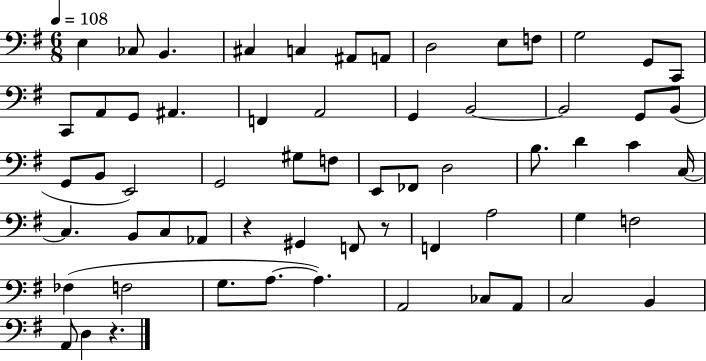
E3/q Cb3/e B2/q. C#3/q C3/q A#2/e A2/e D3/h E3/e F3/e G3/h G2/e C2/e C2/e A2/e G2/e A#2/q. F2/q A2/h G2/q B2/h B2/h G2/e B2/e G2/e B2/e E2/h G2/h G#3/e F3/e E2/e Fb2/e D3/h B3/e. D4/q C4/q C3/s C3/q. B2/e C3/e Ab2/e R/q G#2/q F2/e R/e F2/q A3/h G3/q F3/h Fb3/q F3/h G3/e. A3/e. A3/q. A2/h Cb3/e A2/e C3/h B2/q A2/e D3/q R/q.